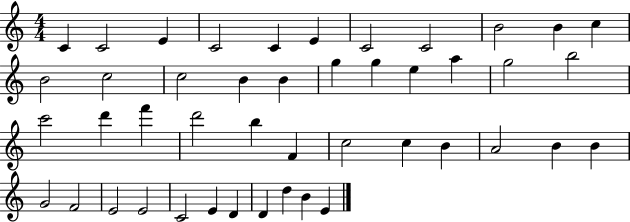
{
  \clef treble
  \numericTimeSignature
  \time 4/4
  \key c \major
  c'4 c'2 e'4 | c'2 c'4 e'4 | c'2 c'2 | b'2 b'4 c''4 | \break b'2 c''2 | c''2 b'4 b'4 | g''4 g''4 e''4 a''4 | g''2 b''2 | \break c'''2 d'''4 f'''4 | d'''2 b''4 f'4 | c''2 c''4 b'4 | a'2 b'4 b'4 | \break g'2 f'2 | e'2 e'2 | c'2 e'4 d'4 | d'4 d''4 b'4 e'4 | \break \bar "|."
}